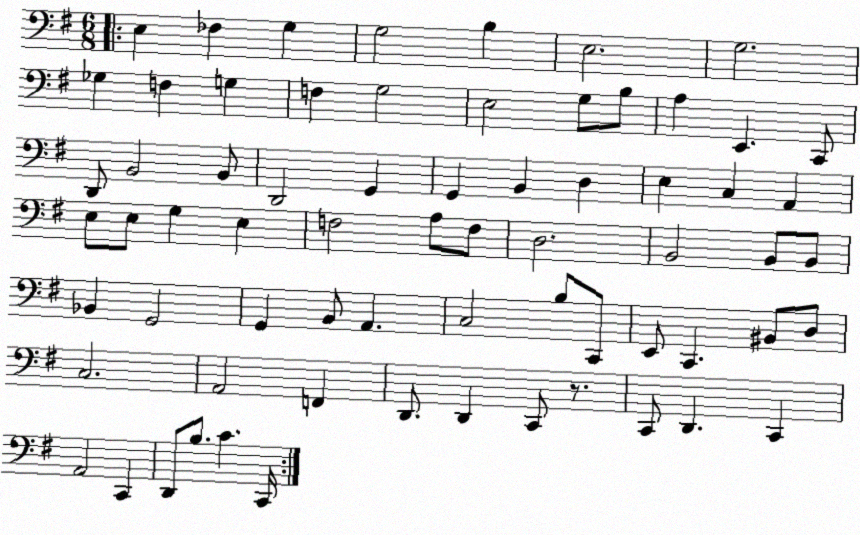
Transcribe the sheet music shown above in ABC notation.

X:1
T:
M:6/8
L:1/8
K:G clef=bass
|: E,2 _F,2 G,2 | G,4 B,2 | E,6 | G,6 |
_G,2 =F,2 =G,2 | =F,2 G,4 | E,4 G, B, | A,2 E,,3 C,, |
D,, B,,4 B,, | D,,4 G,,2 | G,,2 B,,2 D,2 | E,2 C,2 A,,2 |
E, E, G,2 E,2 | =F,4 A, =F, | D,6 | B,,4 B,, B,, |
_B,,2 G,,4 | G,,2 B,, A,,3 | C,4 B, C,, | E,, C,,3 ^B,, D, |
C,6 | A,,4 =F,,2 | D,,3/2 D,,2 C,, z3/2 | C,, D,,3 C,,2 |
A,,4 C,,2 | D,, B,3/2 C3 C,,/2 :|